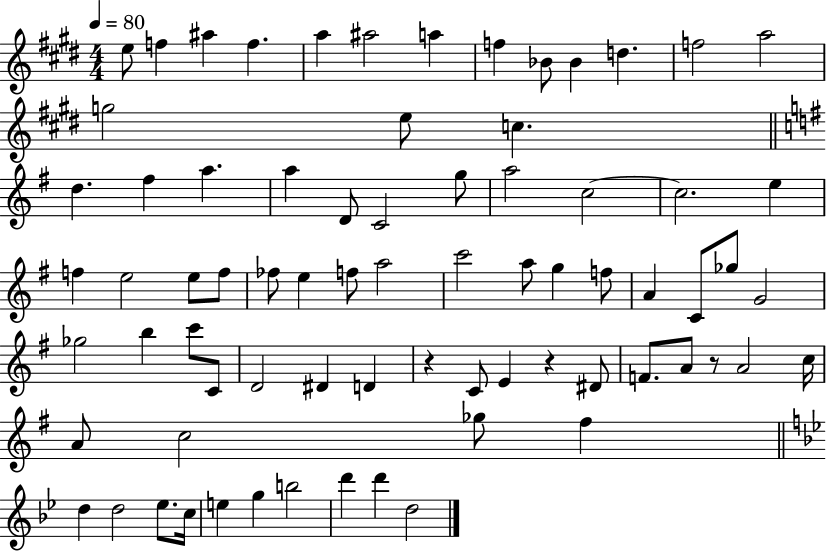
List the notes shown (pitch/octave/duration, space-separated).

E5/e F5/q A#5/q F5/q. A5/q A#5/h A5/q F5/q Bb4/e Bb4/q D5/q. F5/h A5/h G5/h E5/e C5/q. D5/q. F#5/q A5/q. A5/q D4/e C4/h G5/e A5/h C5/h C5/h. E5/q F5/q E5/h E5/e F5/e Fb5/e E5/q F5/e A5/h C6/h A5/e G5/q F5/e A4/q C4/e Gb5/e G4/h Gb5/h B5/q C6/e C4/e D4/h D#4/q D4/q R/q C4/e E4/q R/q D#4/e F4/e. A4/e R/e A4/h C5/s A4/e C5/h Gb5/e F#5/q D5/q D5/h Eb5/e. C5/s E5/q G5/q B5/h D6/q D6/q D5/h